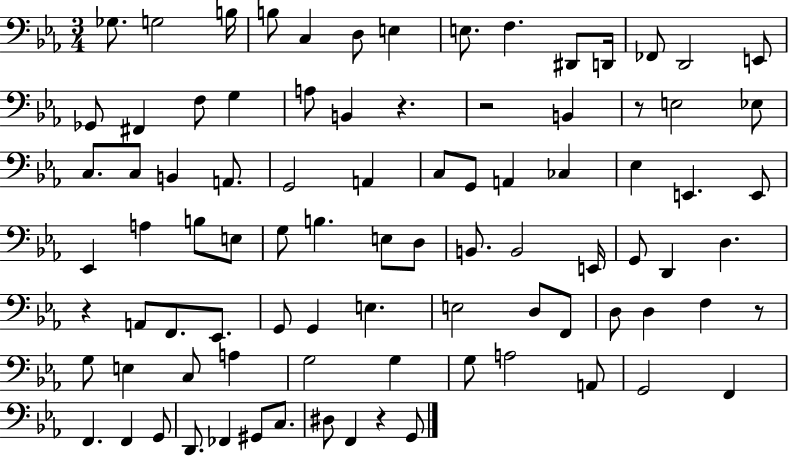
{
  \clef bass
  \numericTimeSignature
  \time 3/4
  \key ees \major
  ges8. g2 b16 | b8 c4 d8 e4 | e8. f4. dis,8 d,16 | fes,8 d,2 e,8 | \break ges,8 fis,4 f8 g4 | a8 b,4 r4. | r2 b,4 | r8 e2 ees8 | \break c8. c8 b,4 a,8. | g,2 a,4 | c8 g,8 a,4 ces4 | ees4 e,4. e,8 | \break ees,4 a4 b8 e8 | g8 b4. e8 d8 | b,8. b,2 e,16 | g,8 d,4 d4. | \break r4 a,8 f,8. ees,8. | g,8 g,4 e4. | e2 d8 f,8 | d8 d4 f4 r8 | \break g8 e4 c8 a4 | g2 g4 | g8 a2 a,8 | g,2 f,4 | \break f,4. f,4 g,8 | d,8. fes,4 gis,8 c8. | dis8 f,4 r4 g,8 | \bar "|."
}